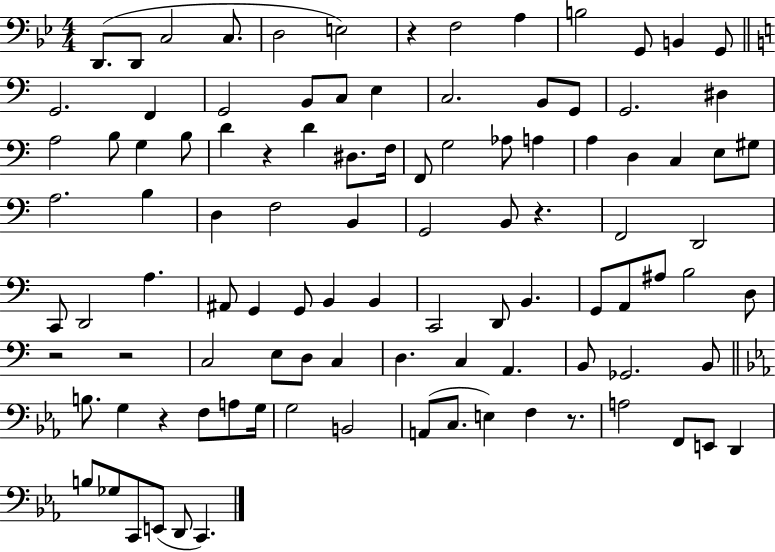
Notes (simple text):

D2/e. D2/e C3/h C3/e. D3/h E3/h R/q F3/h A3/q B3/h G2/e B2/q G2/e G2/h. F2/q G2/h B2/e C3/e E3/q C3/h. B2/e G2/e G2/h. D#3/q A3/h B3/e G3/q B3/e D4/q R/q D4/q D#3/e. F3/s F2/e G3/h Ab3/e A3/q A3/q D3/q C3/q E3/e G#3/e A3/h. B3/q D3/q F3/h B2/q G2/h B2/e R/q. F2/h D2/h C2/e D2/h A3/q. A#2/e G2/q G2/e B2/q B2/q C2/h D2/e B2/q. G2/e A2/e A#3/e B3/h D3/e R/h R/h C3/h E3/e D3/e C3/q D3/q. C3/q A2/q. B2/e Gb2/h. B2/e B3/e. G3/q R/q F3/e A3/e G3/s G3/h B2/h A2/e C3/e. E3/q F3/q R/e. A3/h F2/e E2/e D2/q B3/e Gb3/e C2/e E2/e D2/e C2/q.